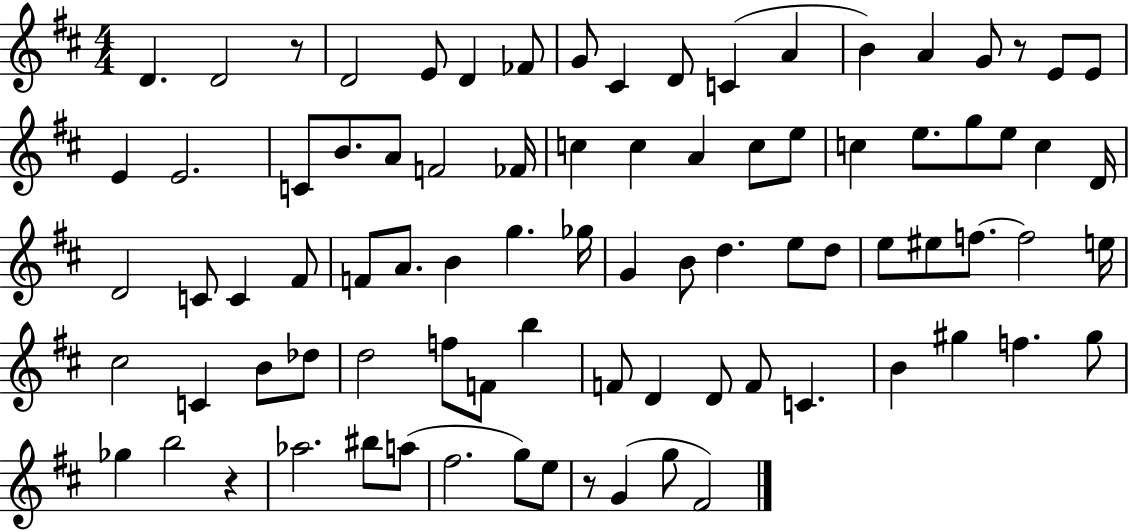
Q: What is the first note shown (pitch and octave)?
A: D4